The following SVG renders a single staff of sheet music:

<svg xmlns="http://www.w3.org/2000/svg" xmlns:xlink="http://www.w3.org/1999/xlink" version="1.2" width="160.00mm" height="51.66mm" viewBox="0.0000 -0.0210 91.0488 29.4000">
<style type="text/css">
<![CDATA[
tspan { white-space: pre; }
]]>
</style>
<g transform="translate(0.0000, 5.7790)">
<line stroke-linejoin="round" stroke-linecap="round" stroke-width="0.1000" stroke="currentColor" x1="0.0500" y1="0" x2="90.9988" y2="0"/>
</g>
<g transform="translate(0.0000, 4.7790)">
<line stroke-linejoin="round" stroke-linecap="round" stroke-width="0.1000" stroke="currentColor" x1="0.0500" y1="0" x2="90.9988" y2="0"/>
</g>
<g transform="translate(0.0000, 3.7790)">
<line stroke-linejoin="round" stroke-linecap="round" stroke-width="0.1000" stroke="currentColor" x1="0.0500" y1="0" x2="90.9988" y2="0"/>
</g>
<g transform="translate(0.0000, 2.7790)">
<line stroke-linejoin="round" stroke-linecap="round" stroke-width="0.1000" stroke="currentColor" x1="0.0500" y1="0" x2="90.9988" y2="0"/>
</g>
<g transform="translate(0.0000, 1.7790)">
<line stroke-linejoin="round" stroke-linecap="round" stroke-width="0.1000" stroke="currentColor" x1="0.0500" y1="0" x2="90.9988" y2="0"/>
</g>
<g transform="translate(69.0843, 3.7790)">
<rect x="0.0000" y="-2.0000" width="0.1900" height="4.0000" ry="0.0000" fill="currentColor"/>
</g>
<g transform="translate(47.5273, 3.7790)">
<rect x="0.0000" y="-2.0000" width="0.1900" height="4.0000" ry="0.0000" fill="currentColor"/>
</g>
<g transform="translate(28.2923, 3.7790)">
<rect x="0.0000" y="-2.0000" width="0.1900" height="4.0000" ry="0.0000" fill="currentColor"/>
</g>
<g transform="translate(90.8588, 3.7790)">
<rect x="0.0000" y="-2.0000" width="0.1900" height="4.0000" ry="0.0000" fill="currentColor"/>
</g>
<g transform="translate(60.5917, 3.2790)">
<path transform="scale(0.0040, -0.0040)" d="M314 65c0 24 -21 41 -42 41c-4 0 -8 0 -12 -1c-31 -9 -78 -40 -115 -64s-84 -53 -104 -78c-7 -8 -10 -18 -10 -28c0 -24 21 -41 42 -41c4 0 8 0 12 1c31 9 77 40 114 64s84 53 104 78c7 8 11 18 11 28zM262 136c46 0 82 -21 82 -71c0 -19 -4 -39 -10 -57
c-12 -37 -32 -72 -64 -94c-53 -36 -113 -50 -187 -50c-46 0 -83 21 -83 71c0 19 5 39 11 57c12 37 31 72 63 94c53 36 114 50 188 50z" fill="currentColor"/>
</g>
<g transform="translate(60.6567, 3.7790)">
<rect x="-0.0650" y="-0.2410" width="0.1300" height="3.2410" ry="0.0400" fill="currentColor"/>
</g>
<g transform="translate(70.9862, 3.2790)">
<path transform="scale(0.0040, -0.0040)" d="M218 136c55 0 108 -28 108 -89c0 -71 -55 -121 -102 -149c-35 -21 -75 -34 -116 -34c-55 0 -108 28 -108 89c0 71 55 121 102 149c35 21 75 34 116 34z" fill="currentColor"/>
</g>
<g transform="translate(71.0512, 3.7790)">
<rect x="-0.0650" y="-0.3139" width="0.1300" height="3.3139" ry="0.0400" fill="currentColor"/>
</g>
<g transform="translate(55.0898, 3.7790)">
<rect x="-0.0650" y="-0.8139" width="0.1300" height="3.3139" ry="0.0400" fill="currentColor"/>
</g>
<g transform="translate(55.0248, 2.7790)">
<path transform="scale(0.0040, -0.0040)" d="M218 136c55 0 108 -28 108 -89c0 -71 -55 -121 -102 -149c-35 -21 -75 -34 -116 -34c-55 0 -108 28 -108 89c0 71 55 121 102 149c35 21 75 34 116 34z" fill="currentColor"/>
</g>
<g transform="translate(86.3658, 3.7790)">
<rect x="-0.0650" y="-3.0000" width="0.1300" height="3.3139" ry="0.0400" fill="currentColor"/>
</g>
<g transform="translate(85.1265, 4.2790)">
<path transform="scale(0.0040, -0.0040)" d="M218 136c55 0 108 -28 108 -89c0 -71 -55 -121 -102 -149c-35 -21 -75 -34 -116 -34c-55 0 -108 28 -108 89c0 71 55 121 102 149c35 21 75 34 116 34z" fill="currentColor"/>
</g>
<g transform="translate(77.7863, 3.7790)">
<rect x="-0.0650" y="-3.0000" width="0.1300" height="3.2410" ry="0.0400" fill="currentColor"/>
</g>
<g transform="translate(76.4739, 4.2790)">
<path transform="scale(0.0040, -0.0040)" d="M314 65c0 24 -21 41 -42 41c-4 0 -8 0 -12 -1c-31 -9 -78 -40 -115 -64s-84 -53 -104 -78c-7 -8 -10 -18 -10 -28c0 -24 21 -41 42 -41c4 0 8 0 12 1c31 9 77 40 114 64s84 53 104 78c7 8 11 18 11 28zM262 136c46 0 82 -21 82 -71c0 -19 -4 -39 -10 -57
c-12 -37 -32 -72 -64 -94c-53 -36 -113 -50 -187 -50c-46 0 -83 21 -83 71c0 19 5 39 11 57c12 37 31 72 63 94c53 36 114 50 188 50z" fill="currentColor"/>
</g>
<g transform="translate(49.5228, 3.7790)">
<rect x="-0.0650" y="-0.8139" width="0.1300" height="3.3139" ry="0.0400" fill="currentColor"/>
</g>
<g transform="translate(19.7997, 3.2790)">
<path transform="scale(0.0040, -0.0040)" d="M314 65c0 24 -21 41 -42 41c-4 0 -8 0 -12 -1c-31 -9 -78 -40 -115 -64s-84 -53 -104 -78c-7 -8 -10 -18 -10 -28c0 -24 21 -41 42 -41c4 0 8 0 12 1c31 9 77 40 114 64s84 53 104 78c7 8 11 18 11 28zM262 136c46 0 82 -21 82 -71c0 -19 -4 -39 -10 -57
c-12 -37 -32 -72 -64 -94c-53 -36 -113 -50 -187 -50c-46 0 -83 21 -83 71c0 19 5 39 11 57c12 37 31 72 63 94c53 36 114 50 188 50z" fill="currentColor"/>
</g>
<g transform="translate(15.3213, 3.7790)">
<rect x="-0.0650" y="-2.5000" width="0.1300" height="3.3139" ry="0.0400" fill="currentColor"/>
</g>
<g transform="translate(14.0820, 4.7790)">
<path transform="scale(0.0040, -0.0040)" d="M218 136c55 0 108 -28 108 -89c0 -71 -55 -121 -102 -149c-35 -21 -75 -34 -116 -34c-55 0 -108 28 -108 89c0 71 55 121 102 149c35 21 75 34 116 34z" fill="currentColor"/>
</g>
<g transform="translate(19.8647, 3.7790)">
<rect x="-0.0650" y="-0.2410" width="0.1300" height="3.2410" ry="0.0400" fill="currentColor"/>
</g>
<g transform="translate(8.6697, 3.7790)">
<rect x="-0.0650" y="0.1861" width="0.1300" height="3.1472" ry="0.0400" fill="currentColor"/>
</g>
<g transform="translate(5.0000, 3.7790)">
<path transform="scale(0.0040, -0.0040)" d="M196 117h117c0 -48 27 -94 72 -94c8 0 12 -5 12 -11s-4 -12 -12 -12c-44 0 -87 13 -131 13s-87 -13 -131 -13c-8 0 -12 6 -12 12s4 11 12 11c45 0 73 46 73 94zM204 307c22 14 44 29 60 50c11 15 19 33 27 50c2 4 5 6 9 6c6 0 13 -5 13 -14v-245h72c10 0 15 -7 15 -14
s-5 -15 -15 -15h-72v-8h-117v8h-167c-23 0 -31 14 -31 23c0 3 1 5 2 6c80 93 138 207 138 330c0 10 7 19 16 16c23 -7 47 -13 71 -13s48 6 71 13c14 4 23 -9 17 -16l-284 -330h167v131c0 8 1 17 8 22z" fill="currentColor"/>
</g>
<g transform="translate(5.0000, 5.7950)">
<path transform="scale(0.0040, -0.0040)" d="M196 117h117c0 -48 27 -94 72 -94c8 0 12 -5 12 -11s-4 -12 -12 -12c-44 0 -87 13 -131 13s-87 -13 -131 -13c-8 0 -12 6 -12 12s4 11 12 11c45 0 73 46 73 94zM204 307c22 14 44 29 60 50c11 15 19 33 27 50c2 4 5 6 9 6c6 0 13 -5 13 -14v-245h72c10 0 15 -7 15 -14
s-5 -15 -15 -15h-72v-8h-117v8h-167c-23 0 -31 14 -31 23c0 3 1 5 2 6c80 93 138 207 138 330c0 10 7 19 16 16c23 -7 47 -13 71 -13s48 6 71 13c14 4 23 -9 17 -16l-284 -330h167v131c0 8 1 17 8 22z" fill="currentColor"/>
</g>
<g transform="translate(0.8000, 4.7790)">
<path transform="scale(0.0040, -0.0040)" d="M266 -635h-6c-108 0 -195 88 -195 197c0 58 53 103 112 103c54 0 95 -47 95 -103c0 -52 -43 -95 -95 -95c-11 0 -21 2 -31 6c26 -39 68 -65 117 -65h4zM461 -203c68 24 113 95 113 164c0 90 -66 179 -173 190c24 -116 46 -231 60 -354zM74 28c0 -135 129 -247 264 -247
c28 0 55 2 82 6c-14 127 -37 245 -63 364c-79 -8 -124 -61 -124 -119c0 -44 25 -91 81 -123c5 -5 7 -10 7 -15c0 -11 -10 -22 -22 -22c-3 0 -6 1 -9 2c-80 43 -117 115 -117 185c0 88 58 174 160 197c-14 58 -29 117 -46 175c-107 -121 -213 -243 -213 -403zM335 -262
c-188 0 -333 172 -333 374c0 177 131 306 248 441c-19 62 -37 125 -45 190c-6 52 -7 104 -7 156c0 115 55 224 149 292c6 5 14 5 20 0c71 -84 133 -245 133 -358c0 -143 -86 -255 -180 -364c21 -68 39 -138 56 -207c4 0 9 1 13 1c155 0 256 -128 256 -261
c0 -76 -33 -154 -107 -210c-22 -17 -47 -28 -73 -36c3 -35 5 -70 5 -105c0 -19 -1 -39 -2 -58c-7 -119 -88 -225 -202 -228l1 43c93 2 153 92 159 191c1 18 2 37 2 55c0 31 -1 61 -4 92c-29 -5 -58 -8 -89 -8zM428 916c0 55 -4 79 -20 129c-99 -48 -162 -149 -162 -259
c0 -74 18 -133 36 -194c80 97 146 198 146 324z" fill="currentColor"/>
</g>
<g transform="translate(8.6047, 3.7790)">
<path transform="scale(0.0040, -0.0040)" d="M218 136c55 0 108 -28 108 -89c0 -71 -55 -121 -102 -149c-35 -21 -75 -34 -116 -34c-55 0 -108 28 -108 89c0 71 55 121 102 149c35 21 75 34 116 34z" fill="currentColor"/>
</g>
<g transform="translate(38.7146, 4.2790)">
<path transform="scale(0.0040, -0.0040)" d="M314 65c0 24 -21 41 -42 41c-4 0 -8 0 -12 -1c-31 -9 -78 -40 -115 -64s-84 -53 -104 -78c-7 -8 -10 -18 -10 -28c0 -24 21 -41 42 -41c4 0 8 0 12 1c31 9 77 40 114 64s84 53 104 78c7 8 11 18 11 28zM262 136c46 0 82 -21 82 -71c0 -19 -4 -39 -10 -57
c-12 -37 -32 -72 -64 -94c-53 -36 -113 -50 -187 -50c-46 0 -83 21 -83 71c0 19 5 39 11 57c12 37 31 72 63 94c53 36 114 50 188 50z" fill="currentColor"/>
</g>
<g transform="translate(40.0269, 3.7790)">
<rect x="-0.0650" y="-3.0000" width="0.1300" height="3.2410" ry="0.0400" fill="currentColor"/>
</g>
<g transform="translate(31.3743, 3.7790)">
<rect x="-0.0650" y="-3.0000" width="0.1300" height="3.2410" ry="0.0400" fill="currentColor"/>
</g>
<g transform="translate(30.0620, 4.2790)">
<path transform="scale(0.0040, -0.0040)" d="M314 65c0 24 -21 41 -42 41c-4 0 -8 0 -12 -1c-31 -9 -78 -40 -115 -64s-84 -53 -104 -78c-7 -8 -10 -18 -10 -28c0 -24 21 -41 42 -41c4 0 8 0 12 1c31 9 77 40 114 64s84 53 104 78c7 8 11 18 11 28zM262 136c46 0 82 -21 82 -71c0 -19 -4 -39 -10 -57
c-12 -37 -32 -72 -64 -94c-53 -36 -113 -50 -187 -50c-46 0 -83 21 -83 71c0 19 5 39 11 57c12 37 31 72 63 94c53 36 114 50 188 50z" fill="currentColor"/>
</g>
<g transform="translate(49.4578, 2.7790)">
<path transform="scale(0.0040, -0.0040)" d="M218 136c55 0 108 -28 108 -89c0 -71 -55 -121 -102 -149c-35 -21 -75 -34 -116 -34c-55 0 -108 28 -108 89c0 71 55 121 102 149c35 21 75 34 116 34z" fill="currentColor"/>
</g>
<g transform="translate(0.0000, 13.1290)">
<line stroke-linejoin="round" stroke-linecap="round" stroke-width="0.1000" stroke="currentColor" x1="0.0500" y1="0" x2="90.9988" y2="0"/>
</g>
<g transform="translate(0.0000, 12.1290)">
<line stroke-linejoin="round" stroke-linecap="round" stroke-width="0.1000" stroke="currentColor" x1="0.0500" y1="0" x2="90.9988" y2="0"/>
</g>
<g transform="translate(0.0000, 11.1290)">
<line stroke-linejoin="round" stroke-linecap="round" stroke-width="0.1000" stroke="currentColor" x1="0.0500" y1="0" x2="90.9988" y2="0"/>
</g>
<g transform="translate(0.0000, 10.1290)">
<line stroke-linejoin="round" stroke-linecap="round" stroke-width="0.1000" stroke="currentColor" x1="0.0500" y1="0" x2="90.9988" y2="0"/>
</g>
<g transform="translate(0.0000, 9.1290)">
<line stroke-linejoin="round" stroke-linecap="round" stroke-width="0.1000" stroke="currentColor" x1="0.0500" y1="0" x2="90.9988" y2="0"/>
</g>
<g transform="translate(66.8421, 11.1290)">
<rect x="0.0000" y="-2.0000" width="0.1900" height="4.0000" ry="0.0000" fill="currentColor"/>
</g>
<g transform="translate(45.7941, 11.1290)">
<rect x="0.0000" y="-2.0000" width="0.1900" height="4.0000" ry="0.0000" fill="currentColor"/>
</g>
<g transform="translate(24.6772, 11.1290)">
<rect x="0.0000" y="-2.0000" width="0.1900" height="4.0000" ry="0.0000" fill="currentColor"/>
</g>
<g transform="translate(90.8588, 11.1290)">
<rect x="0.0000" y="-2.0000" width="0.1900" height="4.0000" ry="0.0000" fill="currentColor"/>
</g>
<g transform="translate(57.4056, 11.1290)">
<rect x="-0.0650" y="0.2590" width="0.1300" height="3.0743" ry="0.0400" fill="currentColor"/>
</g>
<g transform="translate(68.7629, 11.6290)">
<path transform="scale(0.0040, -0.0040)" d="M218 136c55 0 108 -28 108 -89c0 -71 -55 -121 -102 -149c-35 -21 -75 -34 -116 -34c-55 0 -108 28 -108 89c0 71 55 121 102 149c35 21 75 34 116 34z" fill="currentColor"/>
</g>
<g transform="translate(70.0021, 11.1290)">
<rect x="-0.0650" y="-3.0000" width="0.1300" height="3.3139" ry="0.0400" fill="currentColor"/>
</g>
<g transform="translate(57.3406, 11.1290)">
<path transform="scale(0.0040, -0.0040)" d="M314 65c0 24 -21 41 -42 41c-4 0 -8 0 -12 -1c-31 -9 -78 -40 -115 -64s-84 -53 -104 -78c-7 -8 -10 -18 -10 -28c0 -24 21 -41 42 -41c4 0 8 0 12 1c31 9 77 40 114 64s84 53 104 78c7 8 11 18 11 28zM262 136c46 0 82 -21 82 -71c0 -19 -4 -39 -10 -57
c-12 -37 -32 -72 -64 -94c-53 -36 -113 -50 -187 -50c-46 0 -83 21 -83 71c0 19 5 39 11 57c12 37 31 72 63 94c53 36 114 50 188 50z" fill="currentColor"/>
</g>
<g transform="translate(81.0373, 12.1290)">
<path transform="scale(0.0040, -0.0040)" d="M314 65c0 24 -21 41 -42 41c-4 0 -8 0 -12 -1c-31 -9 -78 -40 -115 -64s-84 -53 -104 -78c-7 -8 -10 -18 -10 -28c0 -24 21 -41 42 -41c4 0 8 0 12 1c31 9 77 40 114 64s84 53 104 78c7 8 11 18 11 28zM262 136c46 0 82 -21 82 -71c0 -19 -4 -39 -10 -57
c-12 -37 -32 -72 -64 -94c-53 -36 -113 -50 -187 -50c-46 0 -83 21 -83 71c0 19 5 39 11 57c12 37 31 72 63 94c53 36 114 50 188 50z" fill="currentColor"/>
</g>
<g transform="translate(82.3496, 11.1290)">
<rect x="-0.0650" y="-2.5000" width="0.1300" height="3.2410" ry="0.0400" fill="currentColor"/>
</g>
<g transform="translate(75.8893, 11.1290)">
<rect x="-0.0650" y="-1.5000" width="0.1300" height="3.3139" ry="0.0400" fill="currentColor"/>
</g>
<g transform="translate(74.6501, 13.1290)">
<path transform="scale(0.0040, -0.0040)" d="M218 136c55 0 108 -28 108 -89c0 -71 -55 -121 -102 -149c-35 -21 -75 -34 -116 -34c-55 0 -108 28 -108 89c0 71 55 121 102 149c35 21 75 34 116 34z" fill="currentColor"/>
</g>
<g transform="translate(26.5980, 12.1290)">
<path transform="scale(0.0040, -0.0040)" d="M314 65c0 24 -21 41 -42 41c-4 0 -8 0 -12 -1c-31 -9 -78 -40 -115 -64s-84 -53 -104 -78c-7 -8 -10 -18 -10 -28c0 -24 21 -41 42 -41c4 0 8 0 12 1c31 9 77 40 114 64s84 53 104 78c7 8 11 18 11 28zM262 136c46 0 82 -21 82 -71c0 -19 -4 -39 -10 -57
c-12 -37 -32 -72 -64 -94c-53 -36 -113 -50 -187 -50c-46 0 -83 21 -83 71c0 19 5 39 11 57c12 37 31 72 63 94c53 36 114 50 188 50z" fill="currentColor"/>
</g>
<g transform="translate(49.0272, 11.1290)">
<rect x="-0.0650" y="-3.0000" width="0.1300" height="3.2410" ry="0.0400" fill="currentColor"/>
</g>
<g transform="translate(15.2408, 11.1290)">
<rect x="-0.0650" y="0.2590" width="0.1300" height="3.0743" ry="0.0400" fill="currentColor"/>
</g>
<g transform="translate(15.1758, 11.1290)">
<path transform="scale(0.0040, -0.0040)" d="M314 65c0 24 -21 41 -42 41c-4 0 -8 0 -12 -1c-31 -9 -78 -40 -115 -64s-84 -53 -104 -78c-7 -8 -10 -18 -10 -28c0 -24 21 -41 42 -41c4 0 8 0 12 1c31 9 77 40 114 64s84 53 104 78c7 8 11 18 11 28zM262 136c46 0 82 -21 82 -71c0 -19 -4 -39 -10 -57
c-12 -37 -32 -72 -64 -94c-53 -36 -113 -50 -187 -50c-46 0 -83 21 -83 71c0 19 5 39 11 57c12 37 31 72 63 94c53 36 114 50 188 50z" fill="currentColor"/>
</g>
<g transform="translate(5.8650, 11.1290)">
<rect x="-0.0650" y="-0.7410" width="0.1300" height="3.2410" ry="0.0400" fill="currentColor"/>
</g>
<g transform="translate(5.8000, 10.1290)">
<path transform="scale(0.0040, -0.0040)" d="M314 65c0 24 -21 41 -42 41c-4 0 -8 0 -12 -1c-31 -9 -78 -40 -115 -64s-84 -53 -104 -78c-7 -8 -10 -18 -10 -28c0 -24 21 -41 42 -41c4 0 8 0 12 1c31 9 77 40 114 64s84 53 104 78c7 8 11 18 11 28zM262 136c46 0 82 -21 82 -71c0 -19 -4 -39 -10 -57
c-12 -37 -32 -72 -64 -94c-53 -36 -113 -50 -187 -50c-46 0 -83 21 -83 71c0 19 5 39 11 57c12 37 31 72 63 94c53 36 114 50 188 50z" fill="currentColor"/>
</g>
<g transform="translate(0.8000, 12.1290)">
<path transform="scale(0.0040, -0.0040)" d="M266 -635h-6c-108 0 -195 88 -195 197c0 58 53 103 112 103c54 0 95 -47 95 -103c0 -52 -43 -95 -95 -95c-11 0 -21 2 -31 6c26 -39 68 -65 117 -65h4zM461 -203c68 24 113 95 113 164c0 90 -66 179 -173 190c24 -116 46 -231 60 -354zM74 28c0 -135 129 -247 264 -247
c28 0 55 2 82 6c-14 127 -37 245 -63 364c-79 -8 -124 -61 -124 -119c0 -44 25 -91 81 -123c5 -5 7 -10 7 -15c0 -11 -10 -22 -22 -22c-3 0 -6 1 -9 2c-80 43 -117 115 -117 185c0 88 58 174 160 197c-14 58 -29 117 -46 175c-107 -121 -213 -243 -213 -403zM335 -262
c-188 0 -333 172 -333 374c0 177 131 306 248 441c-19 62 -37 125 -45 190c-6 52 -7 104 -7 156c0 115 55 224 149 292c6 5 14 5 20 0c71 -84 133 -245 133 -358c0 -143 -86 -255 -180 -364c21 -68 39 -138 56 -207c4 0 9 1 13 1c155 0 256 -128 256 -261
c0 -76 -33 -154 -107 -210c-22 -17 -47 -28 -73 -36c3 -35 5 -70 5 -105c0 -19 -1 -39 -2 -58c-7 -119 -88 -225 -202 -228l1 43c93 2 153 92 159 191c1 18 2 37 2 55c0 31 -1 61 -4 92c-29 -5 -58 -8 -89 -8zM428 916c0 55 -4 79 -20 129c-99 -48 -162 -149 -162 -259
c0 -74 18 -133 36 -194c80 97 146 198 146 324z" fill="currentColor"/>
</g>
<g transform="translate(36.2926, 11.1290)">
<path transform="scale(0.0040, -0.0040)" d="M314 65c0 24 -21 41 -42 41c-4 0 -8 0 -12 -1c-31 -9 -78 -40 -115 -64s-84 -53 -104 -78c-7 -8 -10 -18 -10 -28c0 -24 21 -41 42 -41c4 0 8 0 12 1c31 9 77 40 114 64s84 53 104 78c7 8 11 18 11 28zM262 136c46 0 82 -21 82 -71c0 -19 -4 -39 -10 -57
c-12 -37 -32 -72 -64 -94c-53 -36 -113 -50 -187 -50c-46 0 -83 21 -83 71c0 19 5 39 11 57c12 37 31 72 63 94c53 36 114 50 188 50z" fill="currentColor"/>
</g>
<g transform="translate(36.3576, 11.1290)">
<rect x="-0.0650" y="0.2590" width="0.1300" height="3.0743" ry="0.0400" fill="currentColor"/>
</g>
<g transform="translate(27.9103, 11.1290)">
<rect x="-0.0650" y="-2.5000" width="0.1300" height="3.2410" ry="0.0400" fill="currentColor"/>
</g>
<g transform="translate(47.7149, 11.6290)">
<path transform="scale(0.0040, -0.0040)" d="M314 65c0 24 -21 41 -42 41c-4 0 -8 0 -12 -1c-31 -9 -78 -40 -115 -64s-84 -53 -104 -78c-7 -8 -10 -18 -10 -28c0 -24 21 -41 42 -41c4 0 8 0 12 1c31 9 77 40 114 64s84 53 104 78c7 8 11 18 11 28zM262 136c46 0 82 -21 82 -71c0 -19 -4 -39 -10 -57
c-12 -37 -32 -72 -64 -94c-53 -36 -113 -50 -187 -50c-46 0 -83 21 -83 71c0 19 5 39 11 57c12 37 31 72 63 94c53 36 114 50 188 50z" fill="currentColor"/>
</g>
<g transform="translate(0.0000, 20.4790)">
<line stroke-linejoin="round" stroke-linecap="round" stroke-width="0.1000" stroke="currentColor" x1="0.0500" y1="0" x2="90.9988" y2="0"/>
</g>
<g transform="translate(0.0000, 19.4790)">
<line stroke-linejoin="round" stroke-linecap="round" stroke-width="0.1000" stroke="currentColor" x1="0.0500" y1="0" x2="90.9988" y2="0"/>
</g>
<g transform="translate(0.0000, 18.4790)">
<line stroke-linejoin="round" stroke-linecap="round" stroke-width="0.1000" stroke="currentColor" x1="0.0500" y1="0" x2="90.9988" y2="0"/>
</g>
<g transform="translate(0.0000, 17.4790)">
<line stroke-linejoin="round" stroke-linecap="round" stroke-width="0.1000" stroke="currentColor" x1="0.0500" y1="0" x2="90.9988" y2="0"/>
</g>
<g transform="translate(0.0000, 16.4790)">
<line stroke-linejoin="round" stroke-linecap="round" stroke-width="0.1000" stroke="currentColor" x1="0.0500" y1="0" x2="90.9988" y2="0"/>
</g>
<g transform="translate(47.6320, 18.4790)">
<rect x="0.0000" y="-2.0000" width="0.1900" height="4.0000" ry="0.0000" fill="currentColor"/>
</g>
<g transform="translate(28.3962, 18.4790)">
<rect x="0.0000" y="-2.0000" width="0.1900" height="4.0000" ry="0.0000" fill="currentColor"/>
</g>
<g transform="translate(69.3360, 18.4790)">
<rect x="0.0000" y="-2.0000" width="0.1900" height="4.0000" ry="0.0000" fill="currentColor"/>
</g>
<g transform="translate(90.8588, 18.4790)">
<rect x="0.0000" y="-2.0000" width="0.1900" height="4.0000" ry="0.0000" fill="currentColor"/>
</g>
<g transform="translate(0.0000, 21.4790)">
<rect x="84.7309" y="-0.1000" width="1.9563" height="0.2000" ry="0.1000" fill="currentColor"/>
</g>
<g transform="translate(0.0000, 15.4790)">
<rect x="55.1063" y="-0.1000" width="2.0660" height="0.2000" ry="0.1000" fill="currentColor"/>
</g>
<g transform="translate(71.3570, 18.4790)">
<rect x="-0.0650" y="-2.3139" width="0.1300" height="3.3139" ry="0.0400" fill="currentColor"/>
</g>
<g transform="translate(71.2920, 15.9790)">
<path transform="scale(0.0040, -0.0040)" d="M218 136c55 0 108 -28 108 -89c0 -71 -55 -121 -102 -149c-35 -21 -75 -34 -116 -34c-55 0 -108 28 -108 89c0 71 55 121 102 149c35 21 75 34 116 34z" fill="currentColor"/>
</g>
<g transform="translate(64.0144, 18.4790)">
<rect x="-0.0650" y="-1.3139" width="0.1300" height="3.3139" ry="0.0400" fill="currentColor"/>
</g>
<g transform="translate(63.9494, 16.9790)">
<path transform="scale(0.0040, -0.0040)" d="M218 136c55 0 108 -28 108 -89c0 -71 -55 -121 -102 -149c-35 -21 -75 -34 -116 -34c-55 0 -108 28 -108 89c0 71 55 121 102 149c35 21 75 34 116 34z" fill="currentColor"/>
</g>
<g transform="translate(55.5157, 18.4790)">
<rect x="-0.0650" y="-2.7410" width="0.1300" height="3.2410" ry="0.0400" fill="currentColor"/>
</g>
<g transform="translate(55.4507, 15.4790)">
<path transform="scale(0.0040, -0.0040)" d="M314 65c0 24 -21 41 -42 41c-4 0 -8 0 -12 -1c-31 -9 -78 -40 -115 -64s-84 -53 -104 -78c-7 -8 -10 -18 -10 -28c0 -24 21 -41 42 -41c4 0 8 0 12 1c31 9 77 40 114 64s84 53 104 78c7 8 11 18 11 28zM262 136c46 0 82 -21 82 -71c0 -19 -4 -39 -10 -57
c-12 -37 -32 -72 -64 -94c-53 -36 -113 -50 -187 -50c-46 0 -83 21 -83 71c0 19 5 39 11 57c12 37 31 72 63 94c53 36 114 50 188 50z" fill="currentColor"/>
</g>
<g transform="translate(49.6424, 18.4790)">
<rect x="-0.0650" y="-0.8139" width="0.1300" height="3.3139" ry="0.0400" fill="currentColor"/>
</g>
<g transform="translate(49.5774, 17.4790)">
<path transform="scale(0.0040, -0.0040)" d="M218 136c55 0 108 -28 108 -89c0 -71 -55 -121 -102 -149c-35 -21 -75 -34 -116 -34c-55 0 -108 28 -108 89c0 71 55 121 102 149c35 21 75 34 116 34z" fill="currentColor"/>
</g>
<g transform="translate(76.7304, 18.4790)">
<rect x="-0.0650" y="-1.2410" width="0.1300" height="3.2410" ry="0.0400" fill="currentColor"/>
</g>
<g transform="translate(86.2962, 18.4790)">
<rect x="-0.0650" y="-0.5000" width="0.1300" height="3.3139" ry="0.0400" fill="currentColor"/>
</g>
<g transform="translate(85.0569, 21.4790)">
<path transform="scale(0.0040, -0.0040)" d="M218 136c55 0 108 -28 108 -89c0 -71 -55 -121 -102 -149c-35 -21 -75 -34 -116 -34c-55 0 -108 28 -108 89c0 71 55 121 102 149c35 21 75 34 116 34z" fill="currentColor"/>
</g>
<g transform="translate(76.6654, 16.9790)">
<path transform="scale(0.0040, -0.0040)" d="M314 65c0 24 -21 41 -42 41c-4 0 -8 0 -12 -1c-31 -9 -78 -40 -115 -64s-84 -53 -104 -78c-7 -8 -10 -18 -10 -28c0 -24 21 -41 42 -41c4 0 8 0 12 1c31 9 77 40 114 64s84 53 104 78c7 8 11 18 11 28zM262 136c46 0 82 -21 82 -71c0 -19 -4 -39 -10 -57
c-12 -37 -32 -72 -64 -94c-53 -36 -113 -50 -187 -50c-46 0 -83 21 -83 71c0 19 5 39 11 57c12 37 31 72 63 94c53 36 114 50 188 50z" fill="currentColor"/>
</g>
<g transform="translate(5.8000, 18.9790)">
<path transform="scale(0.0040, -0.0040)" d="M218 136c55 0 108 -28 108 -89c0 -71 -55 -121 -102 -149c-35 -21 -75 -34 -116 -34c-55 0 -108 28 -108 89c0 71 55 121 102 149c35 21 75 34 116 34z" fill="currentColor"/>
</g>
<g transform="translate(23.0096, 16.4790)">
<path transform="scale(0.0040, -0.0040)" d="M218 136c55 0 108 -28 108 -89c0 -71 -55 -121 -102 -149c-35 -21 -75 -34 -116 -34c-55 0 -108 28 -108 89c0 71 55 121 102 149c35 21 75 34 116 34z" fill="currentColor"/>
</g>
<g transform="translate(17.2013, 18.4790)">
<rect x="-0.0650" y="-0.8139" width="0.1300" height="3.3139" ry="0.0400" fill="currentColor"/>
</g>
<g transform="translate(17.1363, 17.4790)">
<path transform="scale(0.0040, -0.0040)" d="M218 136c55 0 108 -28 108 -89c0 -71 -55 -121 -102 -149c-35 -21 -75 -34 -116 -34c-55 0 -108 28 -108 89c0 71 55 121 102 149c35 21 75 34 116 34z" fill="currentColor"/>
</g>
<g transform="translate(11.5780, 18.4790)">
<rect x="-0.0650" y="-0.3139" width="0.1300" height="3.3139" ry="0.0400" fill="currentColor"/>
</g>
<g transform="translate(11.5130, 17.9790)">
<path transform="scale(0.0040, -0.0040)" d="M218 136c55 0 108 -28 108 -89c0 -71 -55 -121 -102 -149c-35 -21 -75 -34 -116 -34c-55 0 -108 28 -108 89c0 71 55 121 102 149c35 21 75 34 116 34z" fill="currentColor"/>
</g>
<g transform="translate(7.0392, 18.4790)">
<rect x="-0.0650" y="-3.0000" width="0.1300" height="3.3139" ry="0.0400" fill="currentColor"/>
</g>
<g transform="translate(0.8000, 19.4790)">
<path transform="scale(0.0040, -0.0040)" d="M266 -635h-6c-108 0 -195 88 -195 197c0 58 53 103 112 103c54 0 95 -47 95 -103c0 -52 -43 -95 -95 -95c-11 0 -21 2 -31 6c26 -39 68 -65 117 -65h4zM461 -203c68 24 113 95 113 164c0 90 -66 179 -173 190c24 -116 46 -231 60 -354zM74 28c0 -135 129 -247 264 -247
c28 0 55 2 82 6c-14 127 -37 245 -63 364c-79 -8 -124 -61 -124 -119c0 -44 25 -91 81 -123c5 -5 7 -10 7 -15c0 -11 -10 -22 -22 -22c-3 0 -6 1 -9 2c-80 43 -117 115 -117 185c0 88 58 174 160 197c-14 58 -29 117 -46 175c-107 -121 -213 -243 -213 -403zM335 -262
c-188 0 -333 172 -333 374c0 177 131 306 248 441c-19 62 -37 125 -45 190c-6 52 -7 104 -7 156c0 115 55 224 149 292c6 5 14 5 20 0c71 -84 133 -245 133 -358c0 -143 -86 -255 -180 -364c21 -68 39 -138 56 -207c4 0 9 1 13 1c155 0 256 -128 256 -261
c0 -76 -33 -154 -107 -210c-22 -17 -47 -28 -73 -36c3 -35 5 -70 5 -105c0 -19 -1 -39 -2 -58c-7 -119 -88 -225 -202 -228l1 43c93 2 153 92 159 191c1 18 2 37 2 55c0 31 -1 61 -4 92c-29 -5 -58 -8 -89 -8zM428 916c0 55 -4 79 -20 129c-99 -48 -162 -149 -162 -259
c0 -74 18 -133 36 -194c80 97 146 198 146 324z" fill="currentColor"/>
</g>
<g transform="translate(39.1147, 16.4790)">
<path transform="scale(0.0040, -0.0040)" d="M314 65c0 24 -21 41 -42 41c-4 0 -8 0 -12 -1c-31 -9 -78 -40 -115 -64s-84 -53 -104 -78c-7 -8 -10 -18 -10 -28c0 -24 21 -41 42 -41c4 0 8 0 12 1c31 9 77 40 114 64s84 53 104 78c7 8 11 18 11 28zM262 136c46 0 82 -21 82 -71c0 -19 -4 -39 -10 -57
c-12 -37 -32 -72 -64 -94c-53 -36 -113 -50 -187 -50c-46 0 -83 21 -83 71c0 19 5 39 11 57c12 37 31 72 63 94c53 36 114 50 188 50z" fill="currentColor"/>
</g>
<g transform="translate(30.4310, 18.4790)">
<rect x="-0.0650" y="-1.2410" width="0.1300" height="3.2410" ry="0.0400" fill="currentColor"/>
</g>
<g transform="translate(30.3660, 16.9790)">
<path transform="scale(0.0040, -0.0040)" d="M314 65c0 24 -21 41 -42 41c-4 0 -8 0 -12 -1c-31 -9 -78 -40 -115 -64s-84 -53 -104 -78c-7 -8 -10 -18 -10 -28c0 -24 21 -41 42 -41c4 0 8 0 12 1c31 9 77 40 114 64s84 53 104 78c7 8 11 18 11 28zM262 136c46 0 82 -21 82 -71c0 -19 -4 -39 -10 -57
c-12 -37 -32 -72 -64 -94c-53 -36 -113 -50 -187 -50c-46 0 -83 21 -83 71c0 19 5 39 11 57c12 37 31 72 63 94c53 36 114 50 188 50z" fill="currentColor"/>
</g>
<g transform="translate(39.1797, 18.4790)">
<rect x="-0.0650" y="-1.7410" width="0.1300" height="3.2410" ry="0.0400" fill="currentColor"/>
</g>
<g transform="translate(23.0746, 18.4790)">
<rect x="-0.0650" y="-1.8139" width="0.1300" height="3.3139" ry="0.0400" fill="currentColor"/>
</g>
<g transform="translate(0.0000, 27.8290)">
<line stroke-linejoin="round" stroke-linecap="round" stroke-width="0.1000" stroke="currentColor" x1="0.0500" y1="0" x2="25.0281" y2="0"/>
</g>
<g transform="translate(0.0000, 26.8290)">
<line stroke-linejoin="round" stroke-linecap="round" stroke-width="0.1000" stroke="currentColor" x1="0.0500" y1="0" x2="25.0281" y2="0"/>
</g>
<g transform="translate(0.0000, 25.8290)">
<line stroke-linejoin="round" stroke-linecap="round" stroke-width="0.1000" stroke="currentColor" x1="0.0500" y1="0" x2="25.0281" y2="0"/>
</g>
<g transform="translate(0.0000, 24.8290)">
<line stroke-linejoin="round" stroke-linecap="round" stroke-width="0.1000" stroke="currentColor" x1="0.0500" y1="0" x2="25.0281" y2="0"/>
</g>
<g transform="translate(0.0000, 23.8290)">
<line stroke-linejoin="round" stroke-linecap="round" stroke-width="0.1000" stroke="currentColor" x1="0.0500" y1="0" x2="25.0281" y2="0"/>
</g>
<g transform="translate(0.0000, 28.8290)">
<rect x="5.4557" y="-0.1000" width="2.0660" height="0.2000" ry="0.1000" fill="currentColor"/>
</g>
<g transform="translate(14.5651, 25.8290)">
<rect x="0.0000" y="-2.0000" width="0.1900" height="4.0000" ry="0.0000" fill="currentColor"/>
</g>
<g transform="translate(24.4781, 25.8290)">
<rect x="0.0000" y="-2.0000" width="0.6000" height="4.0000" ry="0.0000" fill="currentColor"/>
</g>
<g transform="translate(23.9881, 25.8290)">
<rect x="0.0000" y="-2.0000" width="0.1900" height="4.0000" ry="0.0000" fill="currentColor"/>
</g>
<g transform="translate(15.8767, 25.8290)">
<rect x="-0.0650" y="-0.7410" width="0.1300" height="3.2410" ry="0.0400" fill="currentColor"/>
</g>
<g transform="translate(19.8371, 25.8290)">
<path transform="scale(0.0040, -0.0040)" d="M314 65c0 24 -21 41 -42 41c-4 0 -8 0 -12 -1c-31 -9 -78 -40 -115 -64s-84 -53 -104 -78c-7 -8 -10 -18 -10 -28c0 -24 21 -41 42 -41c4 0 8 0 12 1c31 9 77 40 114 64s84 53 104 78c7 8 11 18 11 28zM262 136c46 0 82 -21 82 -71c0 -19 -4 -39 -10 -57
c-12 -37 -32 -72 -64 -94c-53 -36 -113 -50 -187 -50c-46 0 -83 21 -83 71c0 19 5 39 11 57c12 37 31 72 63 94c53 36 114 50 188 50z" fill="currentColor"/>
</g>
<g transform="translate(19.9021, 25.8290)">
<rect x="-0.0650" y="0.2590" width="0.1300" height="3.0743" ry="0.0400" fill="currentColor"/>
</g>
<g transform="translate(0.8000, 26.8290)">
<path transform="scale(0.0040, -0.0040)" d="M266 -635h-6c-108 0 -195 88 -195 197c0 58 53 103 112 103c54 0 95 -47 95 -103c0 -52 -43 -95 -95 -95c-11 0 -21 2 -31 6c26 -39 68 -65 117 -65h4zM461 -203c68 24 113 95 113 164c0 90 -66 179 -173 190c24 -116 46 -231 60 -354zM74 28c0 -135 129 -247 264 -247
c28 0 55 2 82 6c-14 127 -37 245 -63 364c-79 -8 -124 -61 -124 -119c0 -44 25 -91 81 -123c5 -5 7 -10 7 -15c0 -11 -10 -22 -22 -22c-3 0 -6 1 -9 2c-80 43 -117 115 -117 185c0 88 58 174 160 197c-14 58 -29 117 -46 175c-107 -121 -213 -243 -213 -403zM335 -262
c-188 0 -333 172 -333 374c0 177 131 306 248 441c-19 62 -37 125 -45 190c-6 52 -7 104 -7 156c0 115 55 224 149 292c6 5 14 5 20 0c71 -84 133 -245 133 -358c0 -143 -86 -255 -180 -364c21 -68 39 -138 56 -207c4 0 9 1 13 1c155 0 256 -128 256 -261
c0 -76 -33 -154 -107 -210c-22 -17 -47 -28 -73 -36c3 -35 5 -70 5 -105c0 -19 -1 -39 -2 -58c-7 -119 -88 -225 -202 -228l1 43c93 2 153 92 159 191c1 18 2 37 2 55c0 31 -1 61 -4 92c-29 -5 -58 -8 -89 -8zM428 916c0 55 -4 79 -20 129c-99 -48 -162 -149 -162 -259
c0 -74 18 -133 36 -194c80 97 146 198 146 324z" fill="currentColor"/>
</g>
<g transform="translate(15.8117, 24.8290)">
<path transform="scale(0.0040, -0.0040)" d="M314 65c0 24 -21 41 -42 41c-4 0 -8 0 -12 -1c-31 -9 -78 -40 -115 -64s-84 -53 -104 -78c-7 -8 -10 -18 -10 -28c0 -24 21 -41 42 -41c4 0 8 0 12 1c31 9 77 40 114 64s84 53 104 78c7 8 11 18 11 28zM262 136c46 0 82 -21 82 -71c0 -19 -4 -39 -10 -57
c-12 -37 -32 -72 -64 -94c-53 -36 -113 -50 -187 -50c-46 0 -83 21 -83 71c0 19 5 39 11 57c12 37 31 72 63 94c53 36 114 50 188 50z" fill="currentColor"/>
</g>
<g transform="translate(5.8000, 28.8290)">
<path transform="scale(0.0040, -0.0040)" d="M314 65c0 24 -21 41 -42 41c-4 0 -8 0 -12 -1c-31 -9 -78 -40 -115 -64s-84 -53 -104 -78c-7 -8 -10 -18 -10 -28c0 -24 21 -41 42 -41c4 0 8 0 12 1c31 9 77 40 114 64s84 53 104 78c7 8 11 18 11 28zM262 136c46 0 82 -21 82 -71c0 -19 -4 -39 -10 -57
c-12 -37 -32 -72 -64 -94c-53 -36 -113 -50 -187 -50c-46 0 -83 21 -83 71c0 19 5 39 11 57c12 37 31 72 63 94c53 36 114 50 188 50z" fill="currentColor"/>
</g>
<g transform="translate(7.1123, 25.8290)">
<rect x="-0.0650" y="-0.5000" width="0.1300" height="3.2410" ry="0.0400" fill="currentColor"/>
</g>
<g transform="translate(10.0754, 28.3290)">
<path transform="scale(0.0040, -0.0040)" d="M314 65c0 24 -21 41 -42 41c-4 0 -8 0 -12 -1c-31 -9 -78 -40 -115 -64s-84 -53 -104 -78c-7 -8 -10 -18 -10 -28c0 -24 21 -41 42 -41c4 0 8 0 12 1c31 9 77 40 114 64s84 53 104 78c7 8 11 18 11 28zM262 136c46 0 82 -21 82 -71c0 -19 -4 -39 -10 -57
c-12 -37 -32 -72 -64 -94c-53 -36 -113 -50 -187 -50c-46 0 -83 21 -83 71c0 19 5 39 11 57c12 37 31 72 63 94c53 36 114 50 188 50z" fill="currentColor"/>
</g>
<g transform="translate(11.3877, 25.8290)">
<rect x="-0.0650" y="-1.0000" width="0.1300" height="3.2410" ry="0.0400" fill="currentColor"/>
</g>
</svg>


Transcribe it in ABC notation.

X:1
T:
M:4/4
L:1/8
K:C
B2 G2 c4 | A4 A4 | d2 d2 c4 | c2 A4 A2 |
d4 B4 | G4 B4 | A4 B4 | A2 E2 G4 |
A2 c2 d2 f2 | e4 f4 | d2 a4 e2 | g2 e4 C2 |
C4 D4 | d4 B4 |]